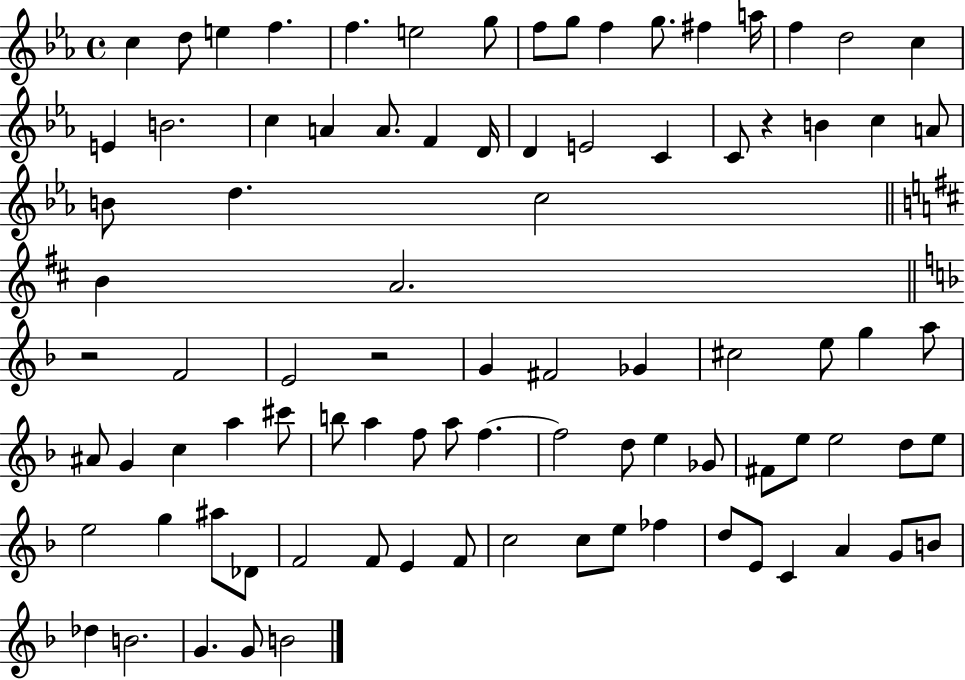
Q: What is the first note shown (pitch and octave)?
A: C5